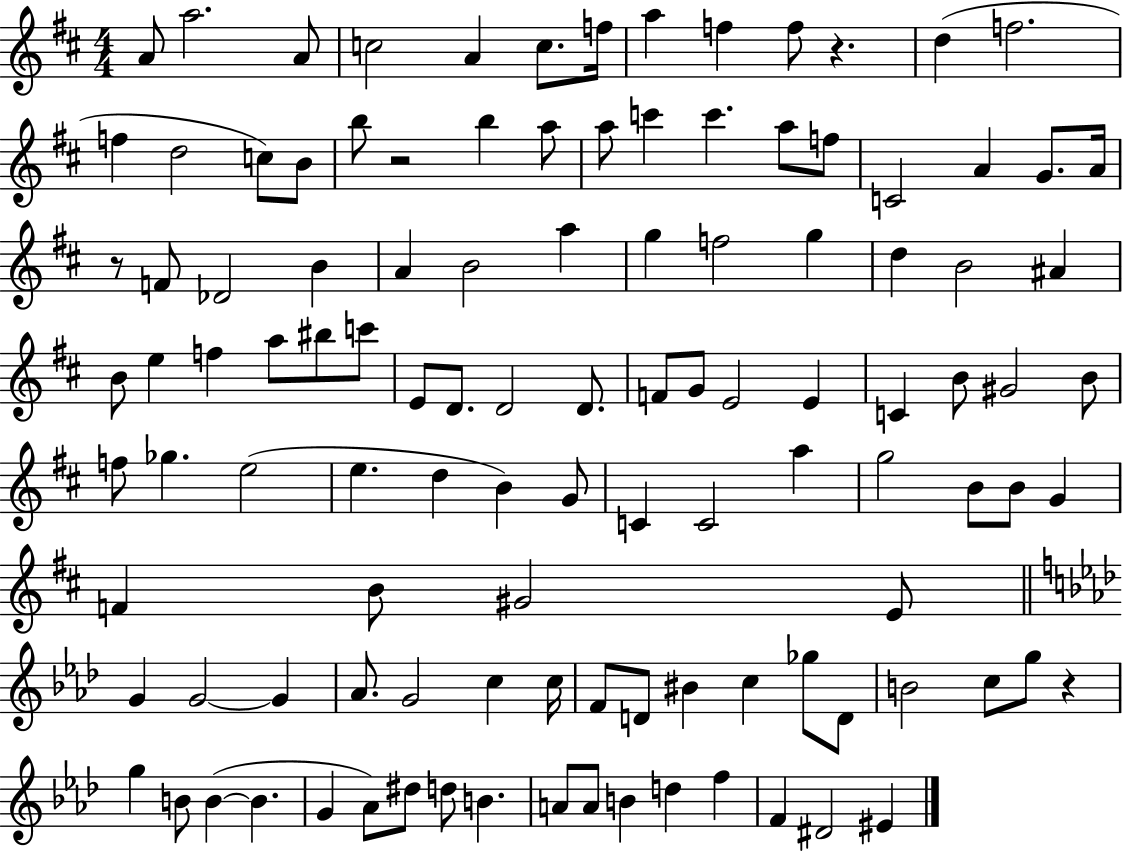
{
  \clef treble
  \numericTimeSignature
  \time 4/4
  \key d \major
  a'8 a''2. a'8 | c''2 a'4 c''8. f''16 | a''4 f''4 f''8 r4. | d''4( f''2. | \break f''4 d''2 c''8) b'8 | b''8 r2 b''4 a''8 | a''8 c'''4 c'''4. a''8 f''8 | c'2 a'4 g'8. a'16 | \break r8 f'8 des'2 b'4 | a'4 b'2 a''4 | g''4 f''2 g''4 | d''4 b'2 ais'4 | \break b'8 e''4 f''4 a''8 bis''8 c'''8 | e'8 d'8. d'2 d'8. | f'8 g'8 e'2 e'4 | c'4 b'8 gis'2 b'8 | \break f''8 ges''4. e''2( | e''4. d''4 b'4) g'8 | c'4 c'2 a''4 | g''2 b'8 b'8 g'4 | \break f'4 b'8 gis'2 e'8 | \bar "||" \break \key f \minor g'4 g'2~ g'4 | aes'8. g'2 c''4 c''16 | f'8 d'8 bis'4 c''4 ges''8 d'8 | b'2 c''8 g''8 r4 | \break g''4 b'8 b'4~( b'4. | g'4 aes'8) dis''8 d''8 b'4. | a'8 a'8 b'4 d''4 f''4 | f'4 dis'2 eis'4 | \break \bar "|."
}